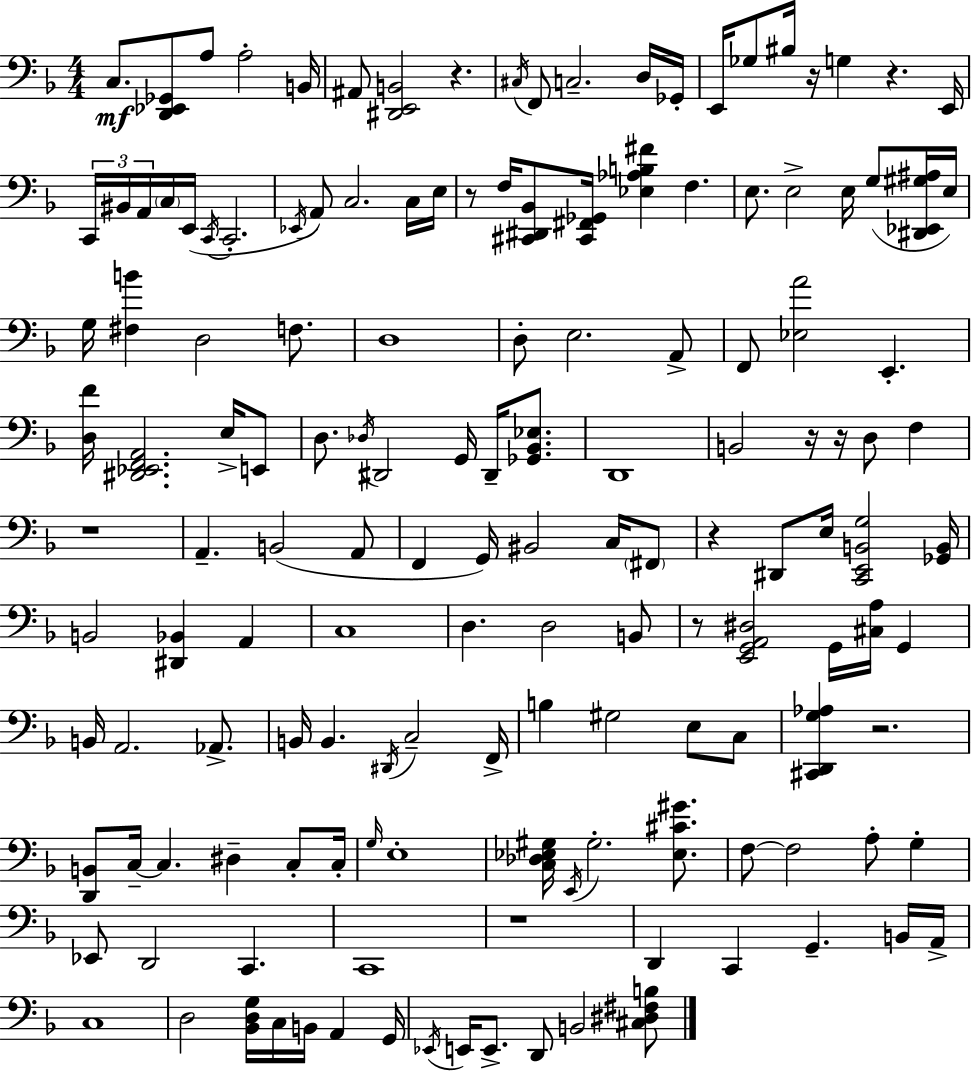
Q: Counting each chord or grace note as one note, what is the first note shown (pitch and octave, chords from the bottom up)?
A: C3